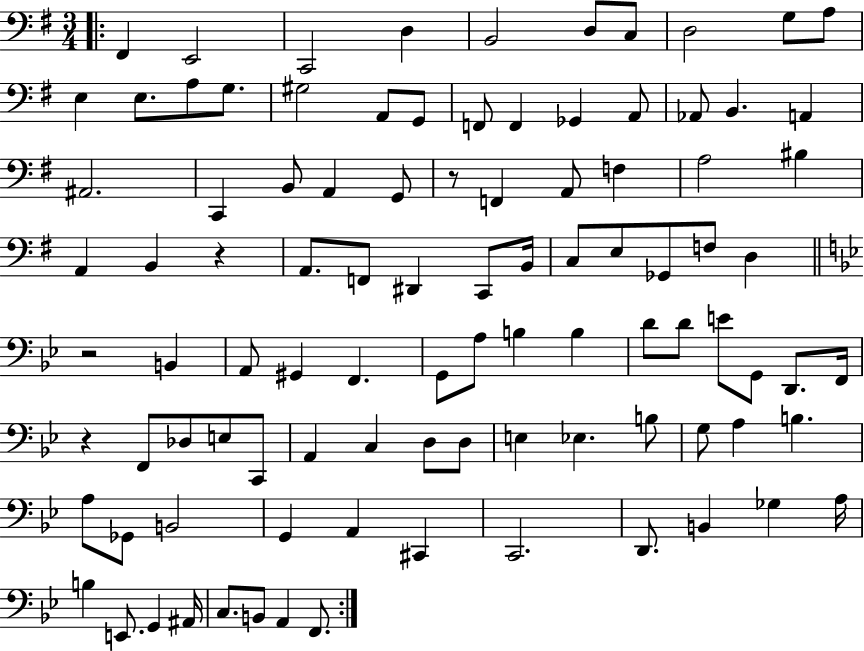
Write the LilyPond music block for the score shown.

{
  \clef bass
  \numericTimeSignature
  \time 3/4
  \key g \major
  \repeat volta 2 { \bar ".|:" fis,4 e,2 | c,2 d4 | b,2 d8 c8 | d2 g8 a8 | \break e4 e8. a8 g8. | gis2 a,8 g,8 | f,8 f,4 ges,4 a,8 | aes,8 b,4. a,4 | \break ais,2. | c,4 b,8 a,4 g,8 | r8 f,4 a,8 f4 | a2 bis4 | \break a,4 b,4 r4 | a,8. f,8 dis,4 c,8 b,16 | c8 e8 ges,8 f8 d4 | \bar "||" \break \key bes \major r2 b,4 | a,8 gis,4 f,4. | g,8 a8 b4 b4 | d'8 d'8 e'8 g,8 d,8. f,16 | \break r4 f,8 des8 e8 c,8 | a,4 c4 d8 d8 | e4 ees4. b8 | g8 a4 b4. | \break a8 ges,8 b,2 | g,4 a,4 cis,4 | c,2. | d,8. b,4 ges4 a16 | \break b4 e,8. g,4 ais,16 | c8. b,8 a,4 f,8. | }
}